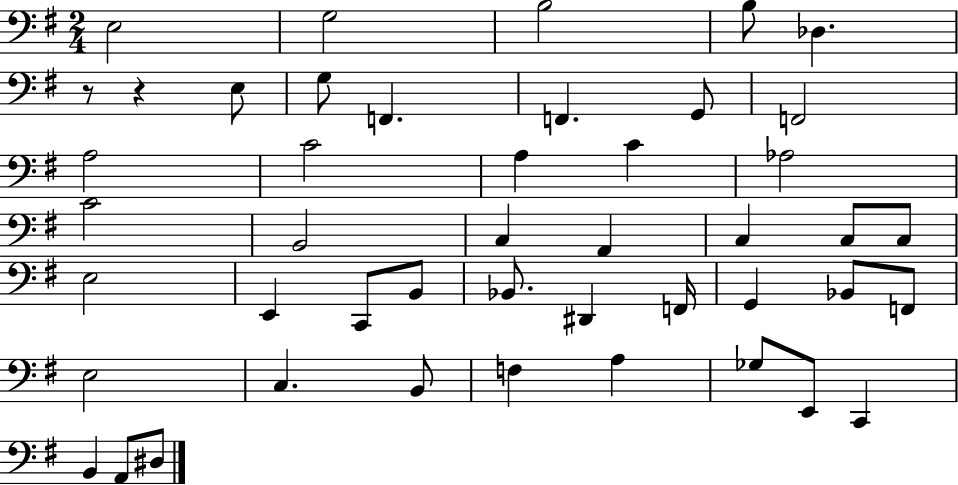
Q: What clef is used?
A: bass